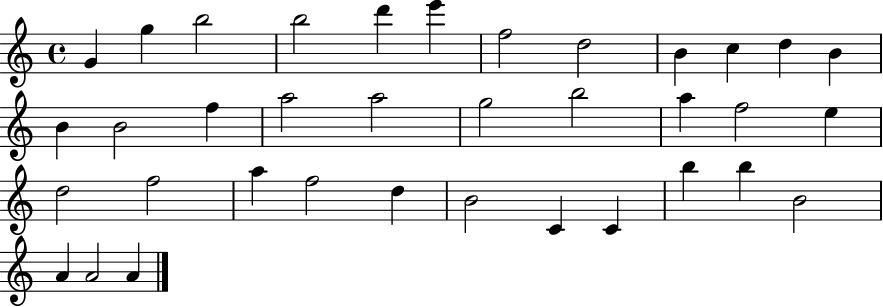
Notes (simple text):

G4/q G5/q B5/h B5/h D6/q E6/q F5/h D5/h B4/q C5/q D5/q B4/q B4/q B4/h F5/q A5/h A5/h G5/h B5/h A5/q F5/h E5/q D5/h F5/h A5/q F5/h D5/q B4/h C4/q C4/q B5/q B5/q B4/h A4/q A4/h A4/q